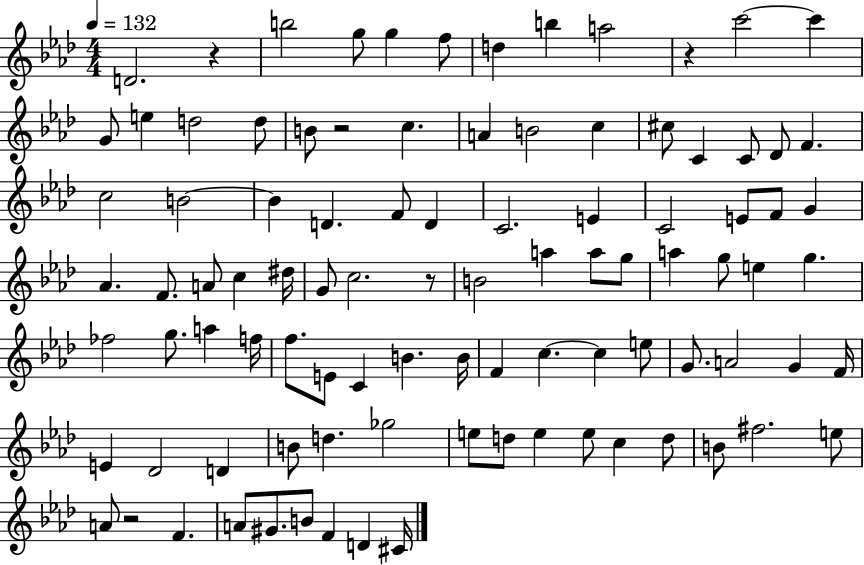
D4/h. R/q B5/h G5/e G5/q F5/e D5/q B5/q A5/h R/q C6/h C6/q G4/e E5/q D5/h D5/e B4/e R/h C5/q. A4/q B4/h C5/q C#5/e C4/q C4/e Db4/e F4/q. C5/h B4/h B4/q D4/q. F4/e D4/q C4/h. E4/q C4/h E4/e F4/e G4/q Ab4/q. F4/e. A4/e C5/q D#5/s G4/e C5/h. R/e B4/h A5/q A5/e G5/e A5/q G5/e E5/q G5/q. Fb5/h G5/e. A5/q F5/s F5/e. E4/e C4/q B4/q. B4/s F4/q C5/q. C5/q E5/e G4/e. A4/h G4/q F4/s E4/q Db4/h D4/q B4/e D5/q. Gb5/h E5/e D5/e E5/q E5/e C5/q D5/e B4/e F#5/h. E5/e A4/e R/h F4/q. A4/e G#4/e. B4/e F4/q D4/q C#4/s